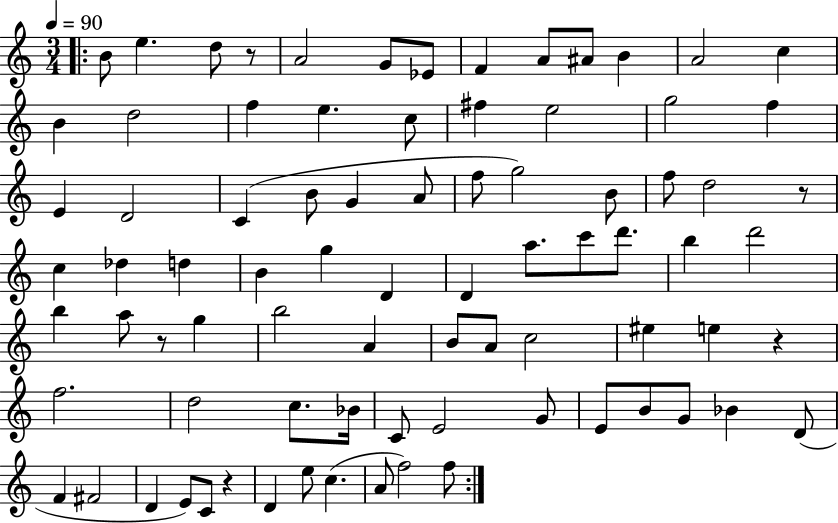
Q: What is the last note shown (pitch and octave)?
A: F5